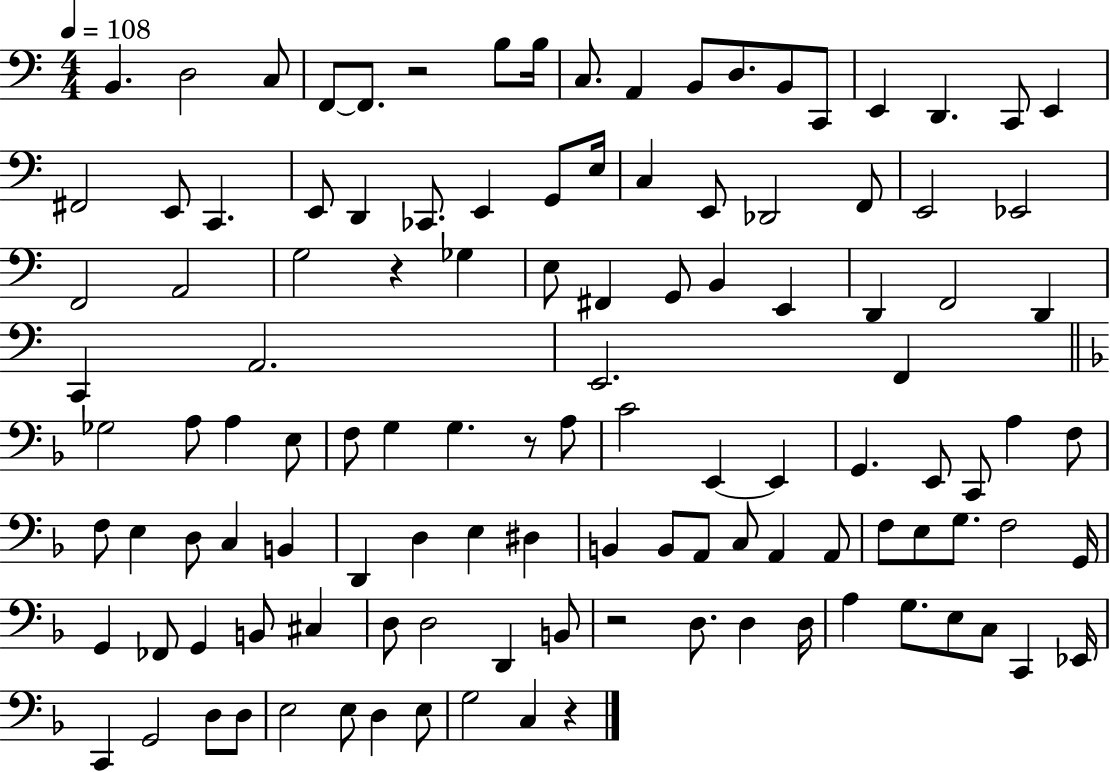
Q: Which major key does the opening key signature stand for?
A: C major